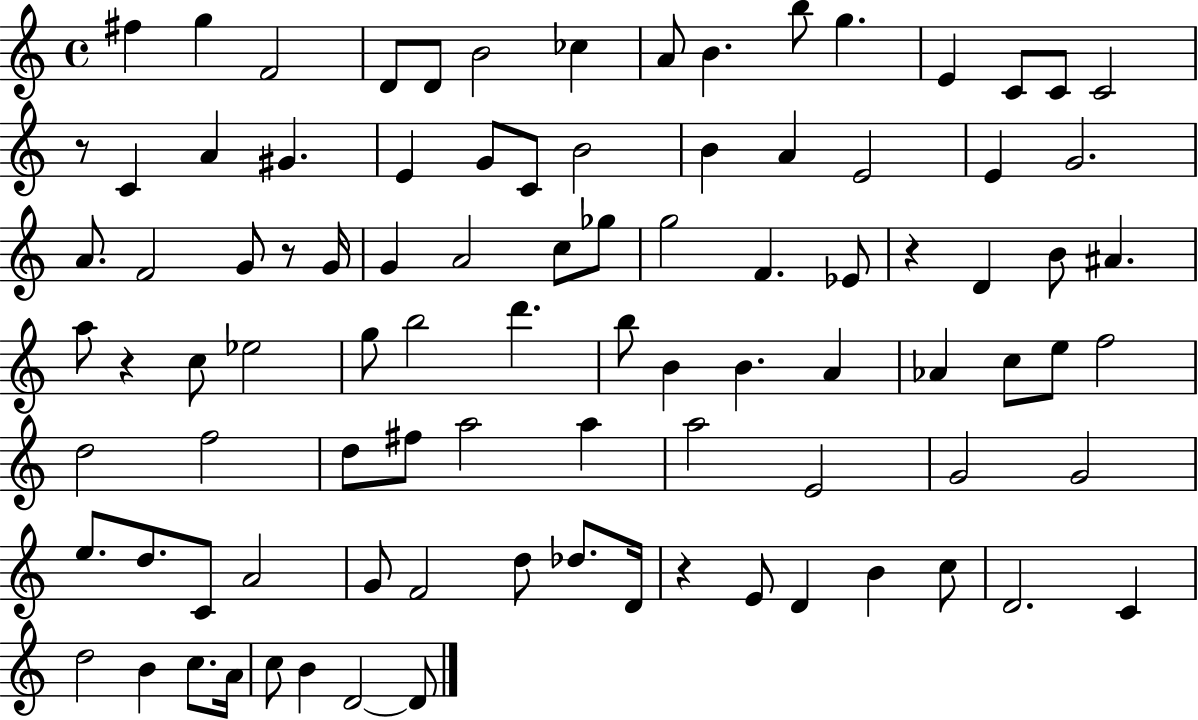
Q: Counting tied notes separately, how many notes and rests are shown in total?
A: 93